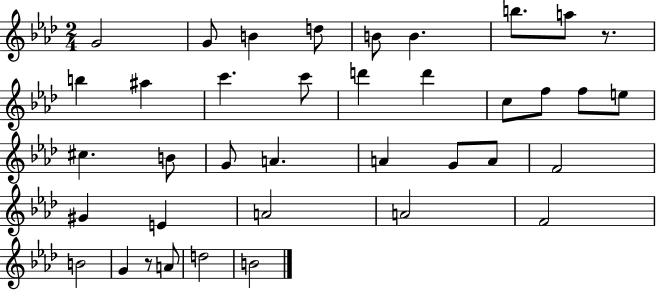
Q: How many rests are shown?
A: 2